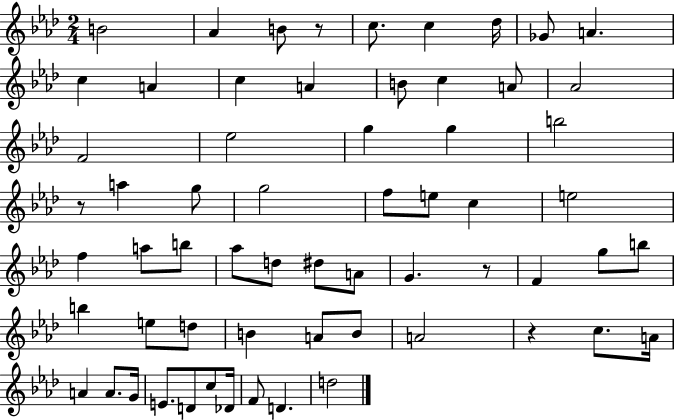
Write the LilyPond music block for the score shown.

{
  \clef treble
  \numericTimeSignature
  \time 2/4
  \key aes \major
  b'2 | aes'4 b'8 r8 | c''8. c''4 des''16 | ges'8 a'4. | \break c''4 a'4 | c''4 a'4 | b'8 c''4 a'8 | aes'2 | \break f'2 | ees''2 | g''4 g''4 | b''2 | \break r8 a''4 g''8 | g''2 | f''8 e''8 c''4 | e''2 | \break f''4 a''8 b''8 | aes''8 d''8 dis''8 a'8 | g'4. r8 | f'4 g''8 b''8 | \break b''4 e''8 d''8 | b'4 a'8 b'8 | a'2 | r4 c''8. a'16 | \break a'4 a'8. g'16 | e'8. d'8 c''8 des'16 | f'8 d'4. | d''2 | \break \bar "|."
}